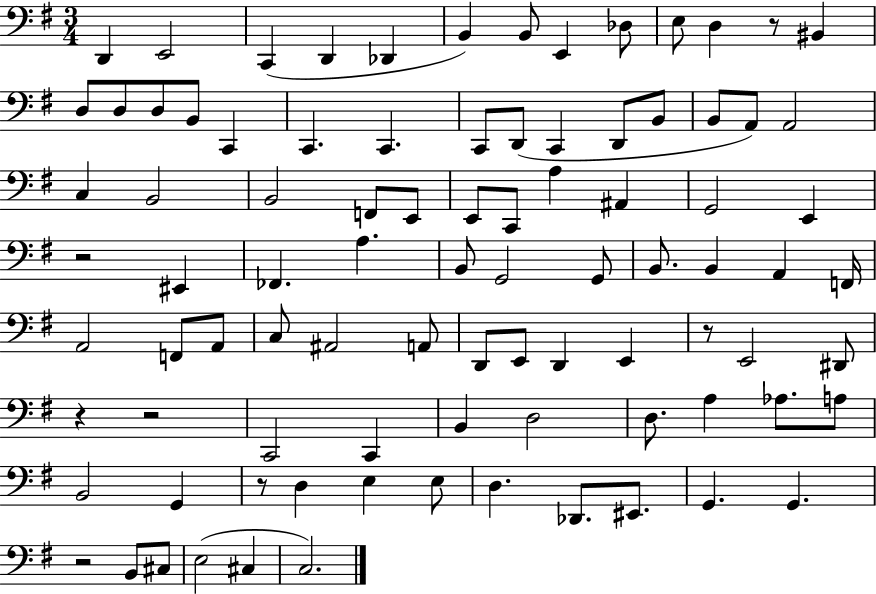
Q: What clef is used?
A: bass